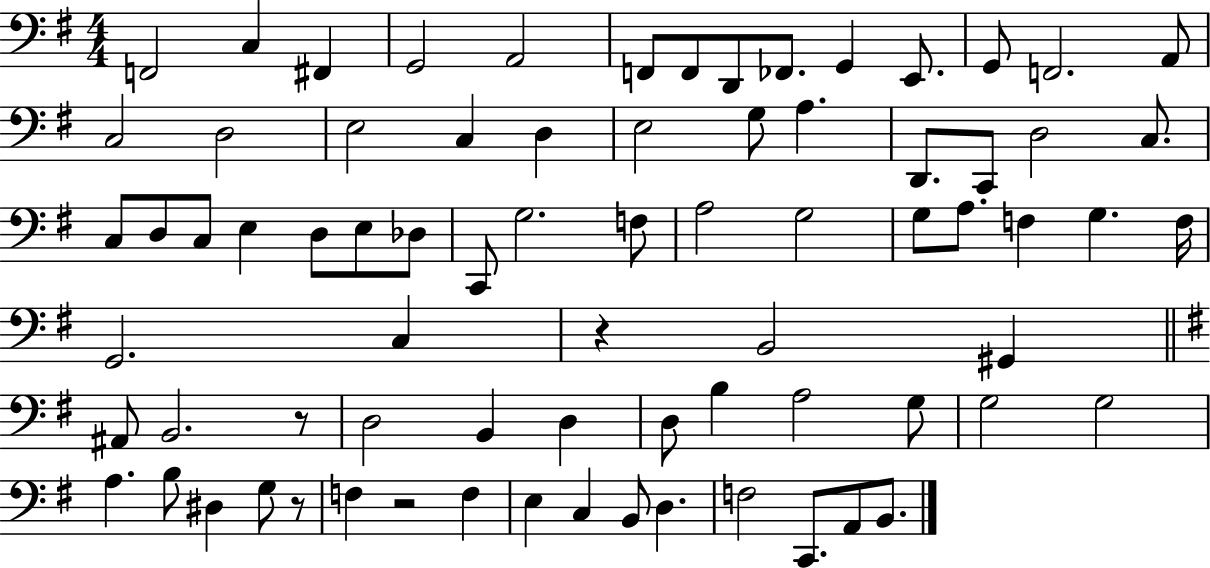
F2/h C3/q F#2/q G2/h A2/h F2/e F2/e D2/e Fb2/e. G2/q E2/e. G2/e F2/h. A2/e C3/h D3/h E3/h C3/q D3/q E3/h G3/e A3/q. D2/e. C2/e D3/h C3/e. C3/e D3/e C3/e E3/q D3/e E3/e Db3/e C2/e G3/h. F3/e A3/h G3/h G3/e A3/e. F3/q G3/q. F3/s G2/h. C3/q R/q B2/h G#2/q A#2/e B2/h. R/e D3/h B2/q D3/q D3/e B3/q A3/h G3/e G3/h G3/h A3/q. B3/e D#3/q G3/e R/e F3/q R/h F3/q E3/q C3/q B2/e D3/q. F3/h C2/e. A2/e B2/e.